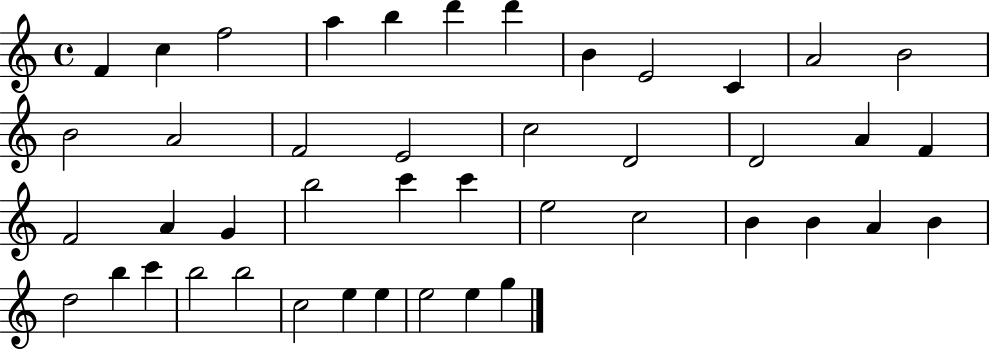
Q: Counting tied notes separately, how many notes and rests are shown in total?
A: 44